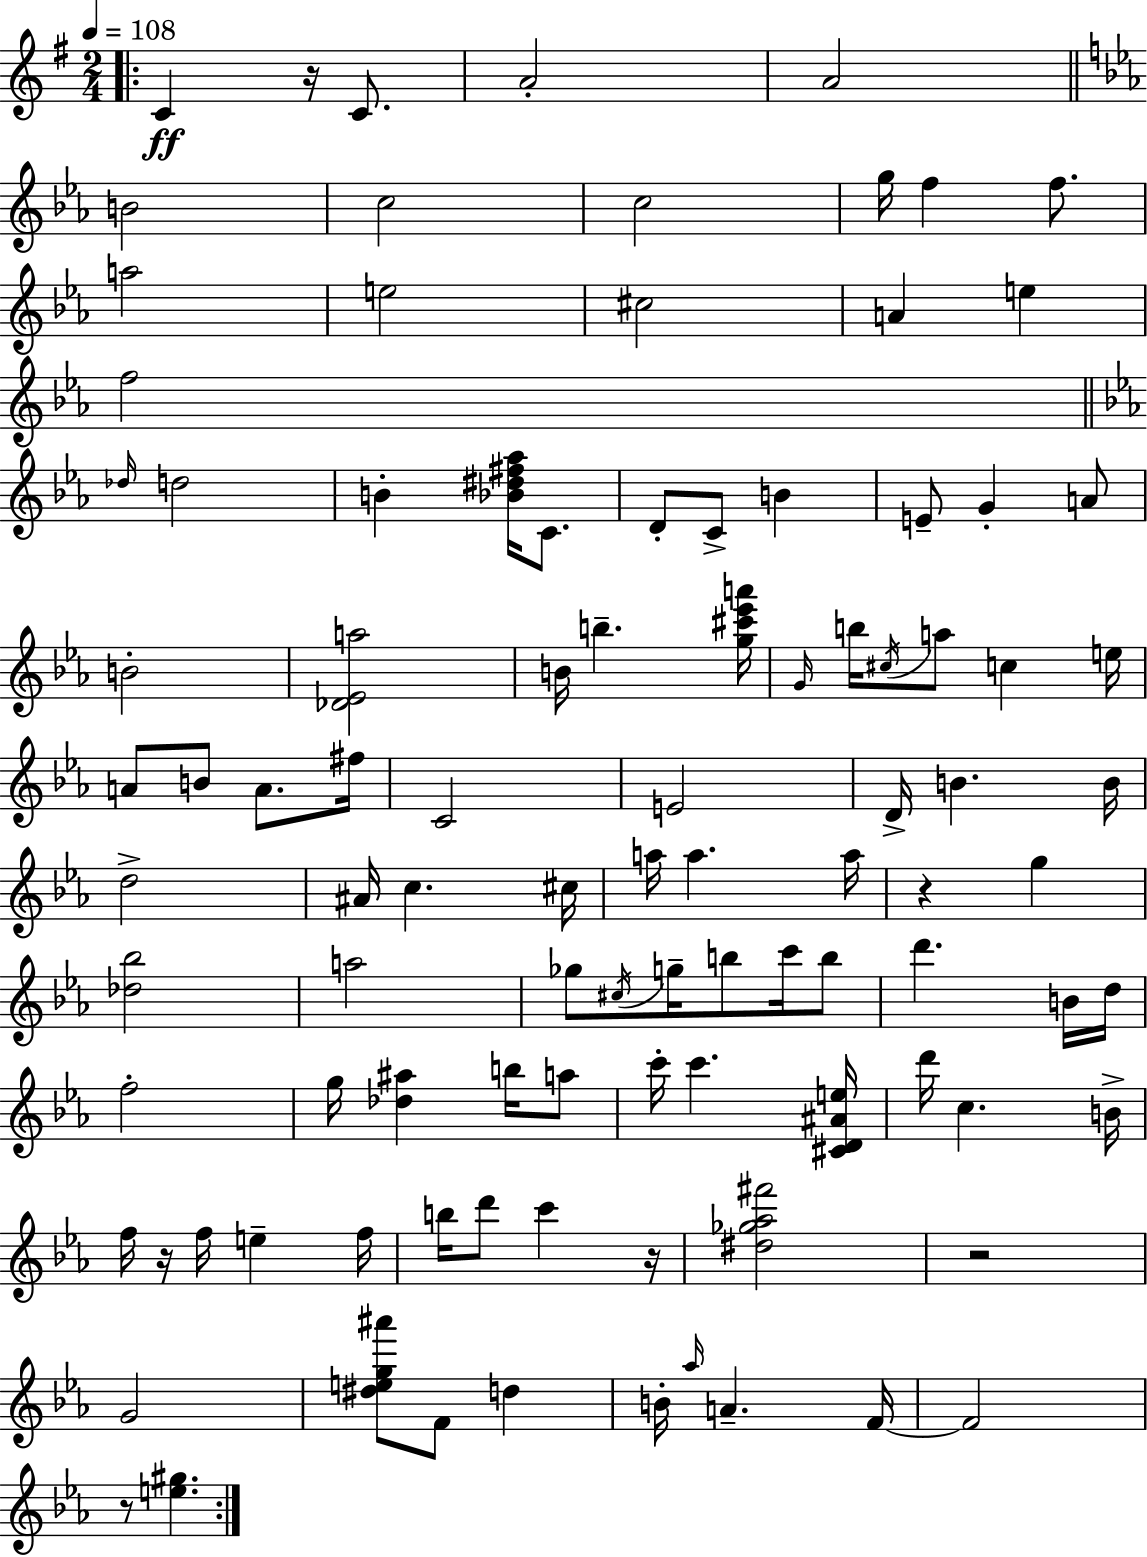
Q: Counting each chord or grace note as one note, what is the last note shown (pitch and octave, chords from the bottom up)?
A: [E5,G#5]